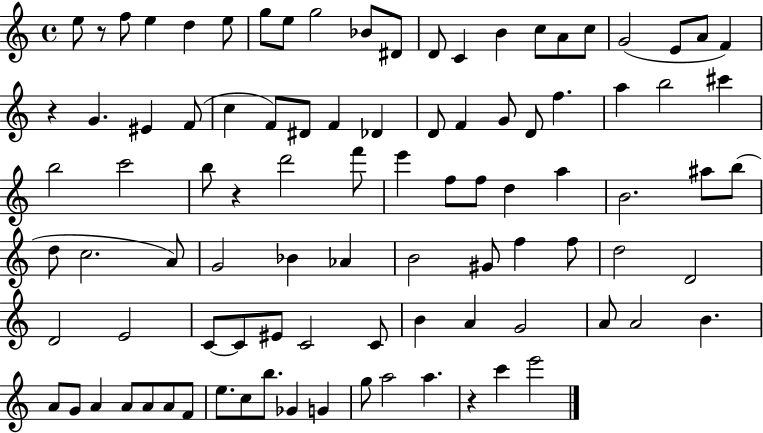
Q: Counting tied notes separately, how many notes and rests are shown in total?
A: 95